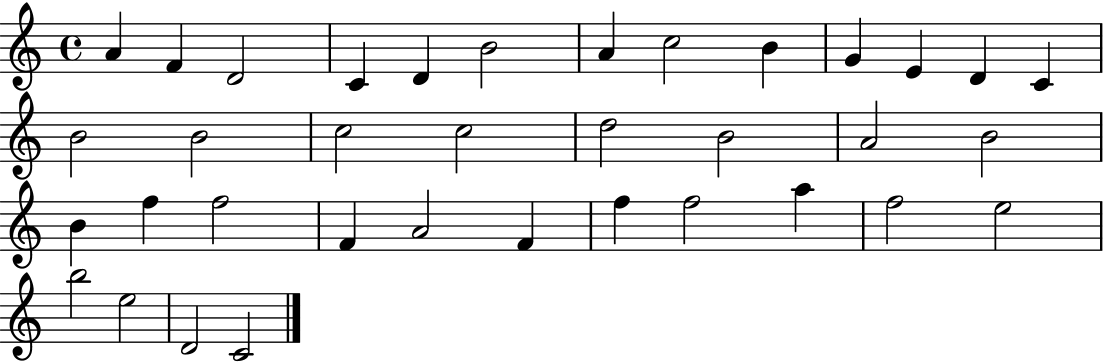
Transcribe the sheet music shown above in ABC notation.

X:1
T:
M:C
L:1/8
K:C
A2 F2 D4 | C2 D2 B4 | A2 c4 B2 | G2 E2 D2 C2 |
B4 B4 | c4 c4 | d4 B4 | A4 B4 |
B2 f2 f4 | F2 A4 F2 | f2 f4 a2 | f4 e4 |
b4 e4 | D4 C4 |]